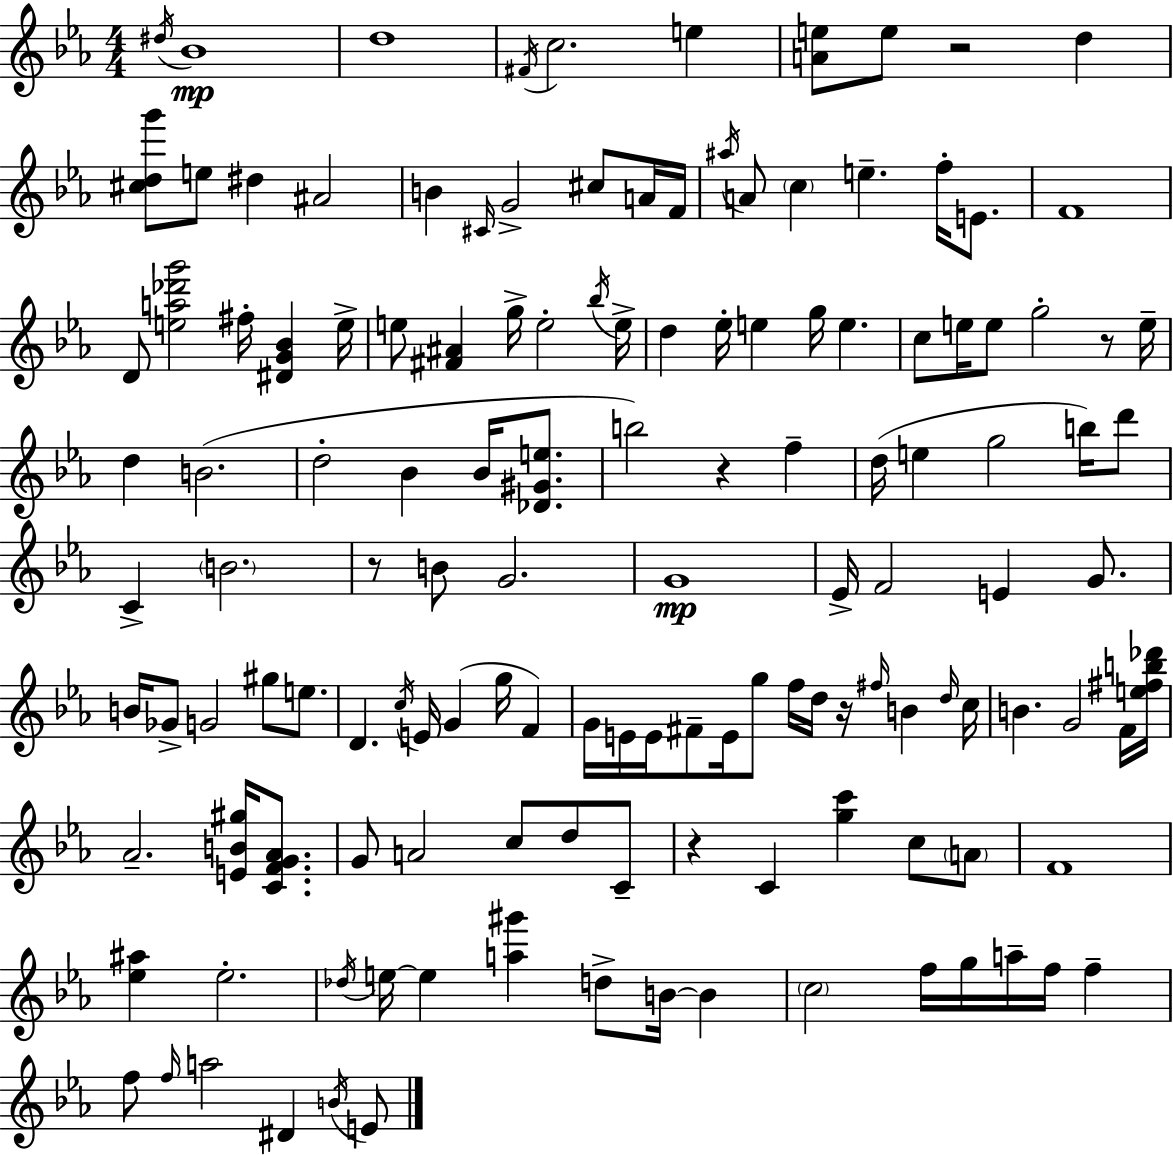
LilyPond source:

{
  \clef treble
  \numericTimeSignature
  \time 4/4
  \key c \minor
  \acciaccatura { dis''16 }\mp bes'1 | d''1 | \acciaccatura { fis'16 } c''2. e''4 | <a' e''>8 e''8 r2 d''4 | \break <cis'' d'' g'''>8 e''8 dis''4 ais'2 | b'4 \grace { cis'16 } g'2-> cis''8 a'16 f'16 | \acciaccatura { ais''16 } a'8 \parenthesize c''4 e''4.-- f''16-. e'8. | f'1 | \break d'8 <e'' a'' des''' g'''>2 fis''16-. <dis' g' bes'>4 e''16-> | e''8 <fis' ais'>4 g''16-> e''2-. \acciaccatura { bes''16 } e''16-> | d''4 ees''16-. e''4 g''16 e''4. | c''8 e''16 e''8 g''2-. r8 e''16-- | \break d''4 b'2.( | d''2-. bes'4 bes'16 <des' gis' e''>8. | b''2) r4 f''4-- | d''16( e''4 g''2 b''16) d'''8 | \break c'4-> \parenthesize b'2. | r8 b'8 g'2. | g'1\mp | ees'16-> f'2 e'4 g'8. | \break b'16 ges'8-> g'2 gis''8 e''8. | d'4. \acciaccatura { c''16 } e'16 g'4( g''16 f'4) | g'16 e'16 e'16 fis'8-- e'16 g''8 f''16 d''16 r16 \grace { fis''16 } b'4 \grace { d''16 } c''16 | b'4. g'2 f'16 <e'' fis'' b'' des'''>16 | \break aes'2.-- <e' b' gis''>16 <c' f' g' aes'>8. | g'8 a'2 c''8 d''8 c'8-- | r4 c'4 <g'' c'''>4 c''8 \parenthesize a'8 | f'1 | \break <ees'' ais''>4 ees''2.-. | \acciaccatura { des''16 } e''16~ e''4 <a'' gis'''>4 d''8-> b'16~ b'4 | \parenthesize c''2 f''16 g''16 a''16-- f''16 f''4-- | f''8 \grace { f''16 } a''2 dis'4 \acciaccatura { b'16 } e'8 | \break \bar "|."
}